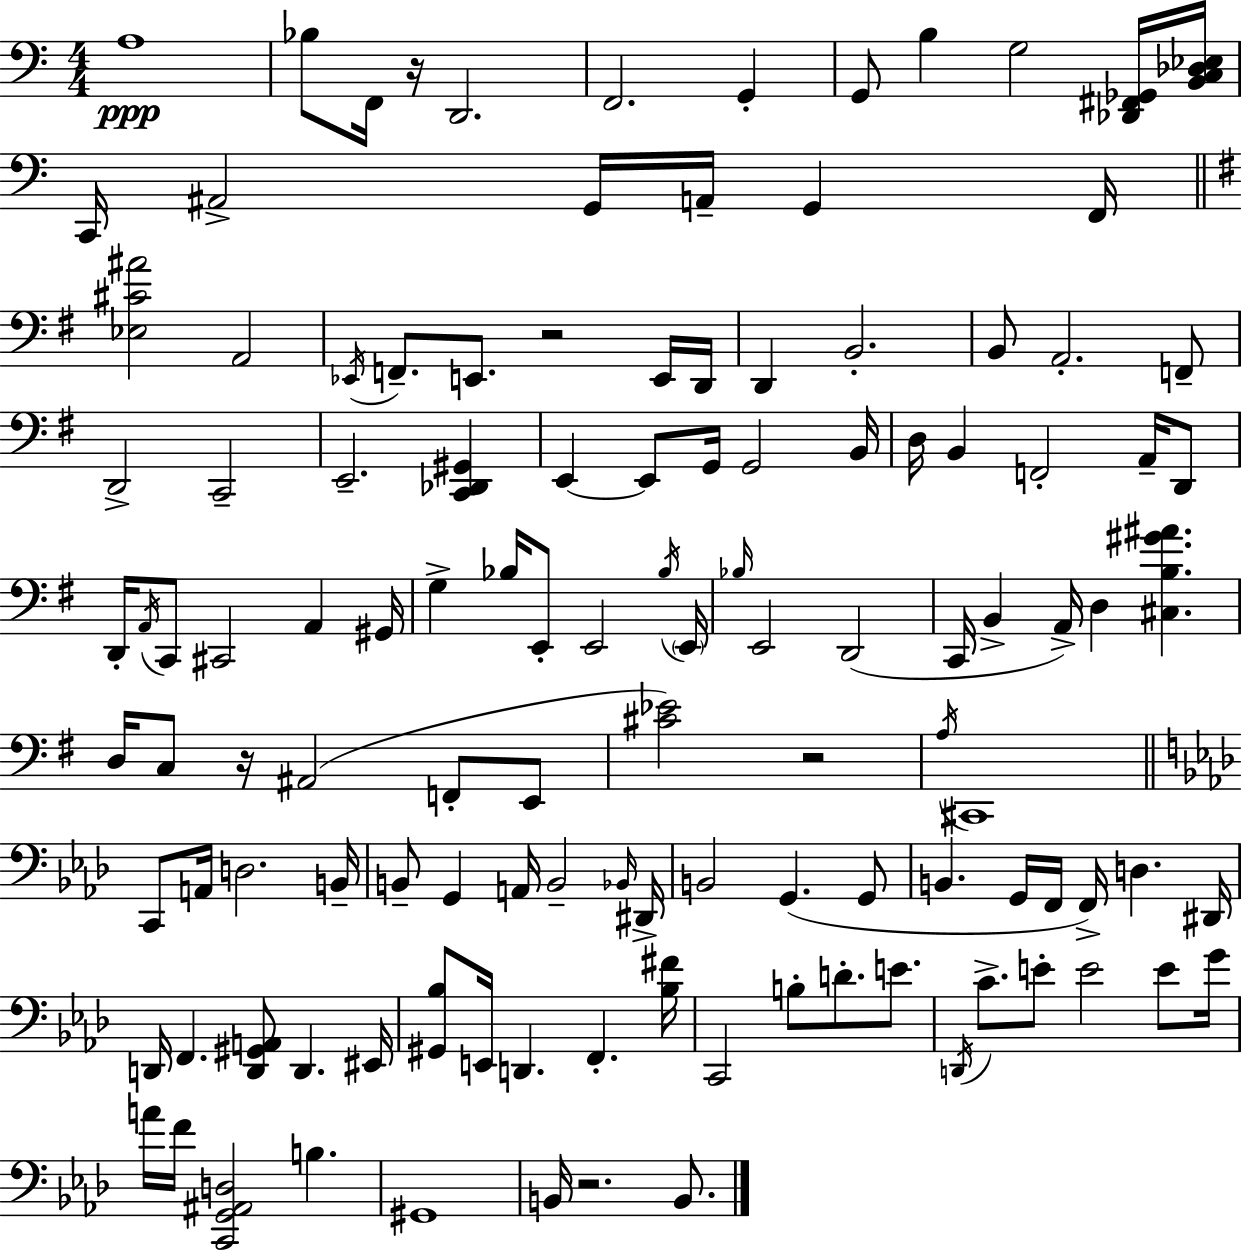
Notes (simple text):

A3/w Bb3/e F2/s R/s D2/h. F2/h. G2/q G2/e B3/q G3/h [Db2,F#2,Gb2]/s [B2,C3,Db3,Eb3]/s C2/s A#2/h G2/s A2/s G2/q F2/s [Eb3,C#4,A#4]/h A2/h {Eb2/s} F2/e. E2/e. R/h E2/s D2/s D2/q B2/h. B2/e A2/h. F2/e D2/h C2/h E2/h. [C2,Db2,G#2]/q E2/q E2/e G2/s G2/h B2/s D3/s B2/q F2/h A2/s D2/e D2/s {A2/s} C2/e C#2/h A2/q G#2/s G3/q Bb3/s E2/e E2/h {Bb3/s} E2/s {Bb3/s} E2/h D2/h C2/s B2/q A2/s D3/q [C#3,B3,G#4,A#4]/q. D3/s C3/e R/s A#2/h F2/e E2/e [C#4,Eb4]/h R/h {A3/s} C#2/w C2/e A2/s D3/h. B2/s B2/e G2/q A2/s B2/h {Bb2/s} D#2/s B2/h G2/q. G2/e B2/q. G2/s F2/s F2/s D3/q. D#2/s D2/s F2/q. [D2,G#2,A2]/e D2/q. E#2/s [G#2,Bb3]/e E2/s D2/q. F2/q. [Bb3,F#4]/s C2/h B3/e D4/e. E4/e. {D2/s} C4/e. E4/e E4/h E4/e G4/s A4/s F4/s [C2,G2,A#2,D3]/h B3/q. G#2/w B2/s R/h. B2/e.